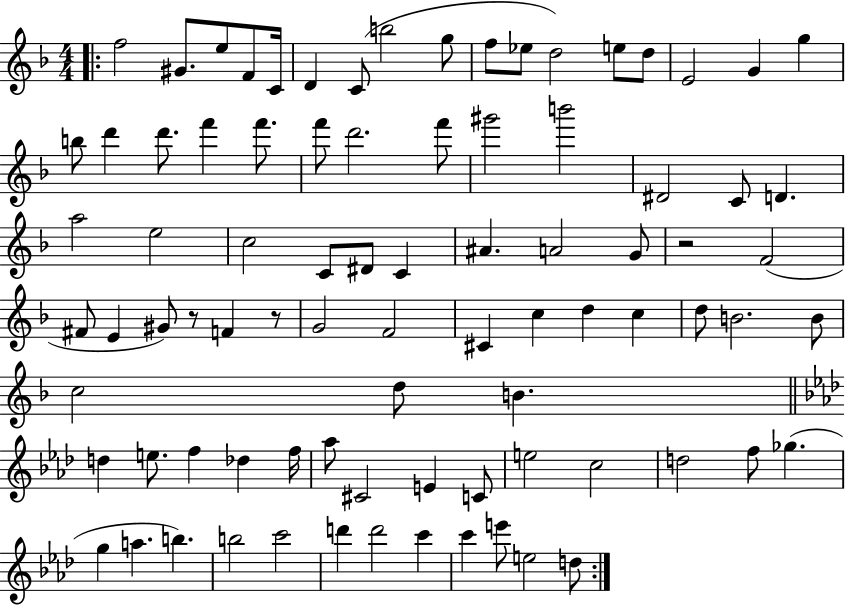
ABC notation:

X:1
T:
M:4/4
L:1/8
K:F
|: f4 ^G3/2 e F C/2 | D2 (C =b4 g | f _e d4) =e d | E4 G2 g2 |
=b d'2 d'3/2 f'2 f'3/2 | f' d'6 f' | ^g'4 =b'4 | ^D4 C =D3 |
a4 e4 | c4 C ^D C2 | ^A3 =A4 G | z4 (F4 |
^F E2 ^G) z =F2 z | G4 F4 | ^C2 =c2 d2 =c2 | d =B6 =B |
c4 d =B3 ||
K:Ab
=d2 =e3/2 f2 _d2 f/2 | a ^C4 =E2 =C | =e4 c4 | =d4 f (_g3 |
g2 =a3 =b3) | =b4 c'4 | =d'2 =d'4 c'2 | c'2 =e' =e4 =d :|